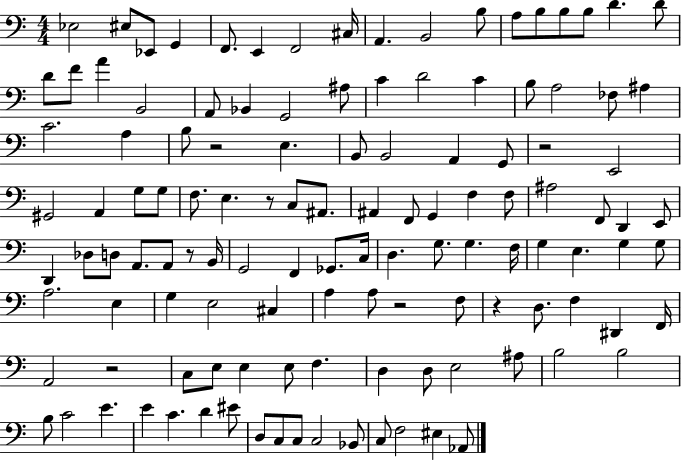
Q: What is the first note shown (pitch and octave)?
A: Eb3